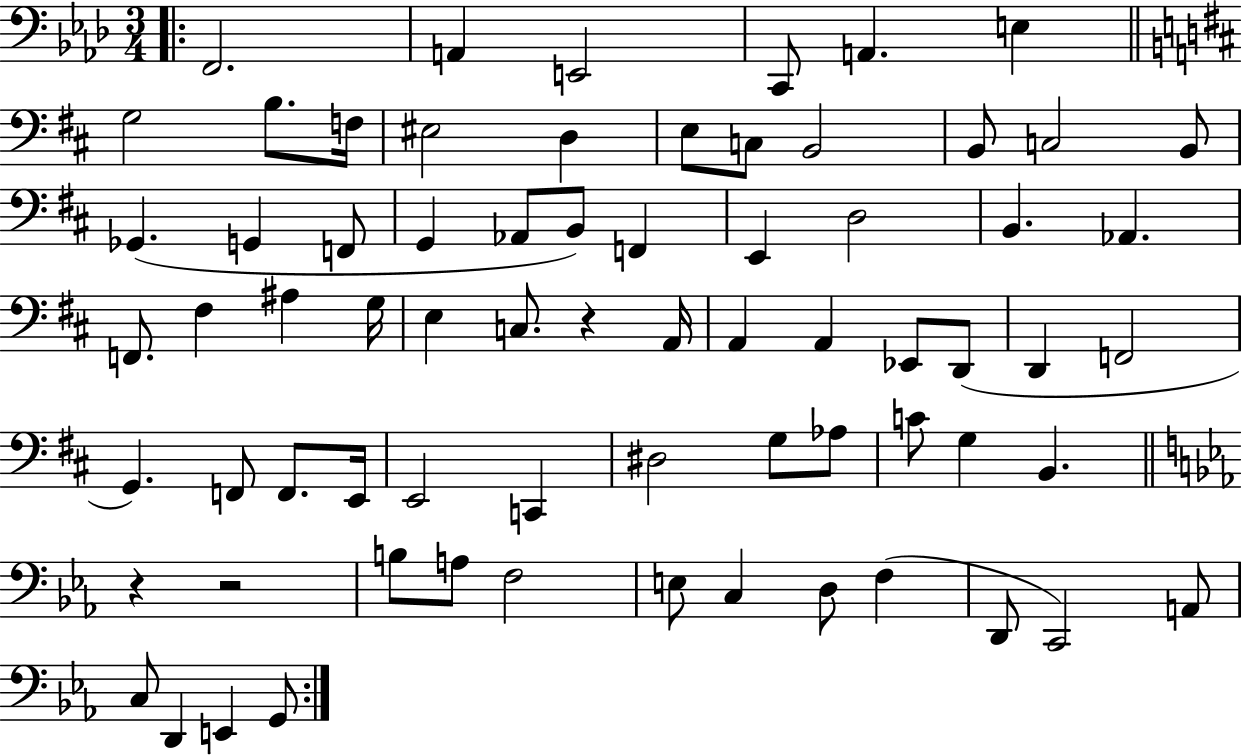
{
  \clef bass
  \numericTimeSignature
  \time 3/4
  \key aes \major
  \repeat volta 2 { \bar ".|:" f,2. | a,4 e,2 | c,8 a,4. e4 | \bar "||" \break \key d \major g2 b8. f16 | eis2 d4 | e8 c8 b,2 | b,8 c2 b,8 | \break ges,4.( g,4 f,8 | g,4 aes,8 b,8) f,4 | e,4 d2 | b,4. aes,4. | \break f,8. fis4 ais4 g16 | e4 c8. r4 a,16 | a,4 a,4 ees,8 d,8( | d,4 f,2 | \break g,4.) f,8 f,8. e,16 | e,2 c,4 | dis2 g8 aes8 | c'8 g4 b,4. | \break \bar "||" \break \key ees \major r4 r2 | b8 a8 f2 | e8 c4 d8 f4( | d,8 c,2) a,8 | \break c8 d,4 e,4 g,8 | }
}